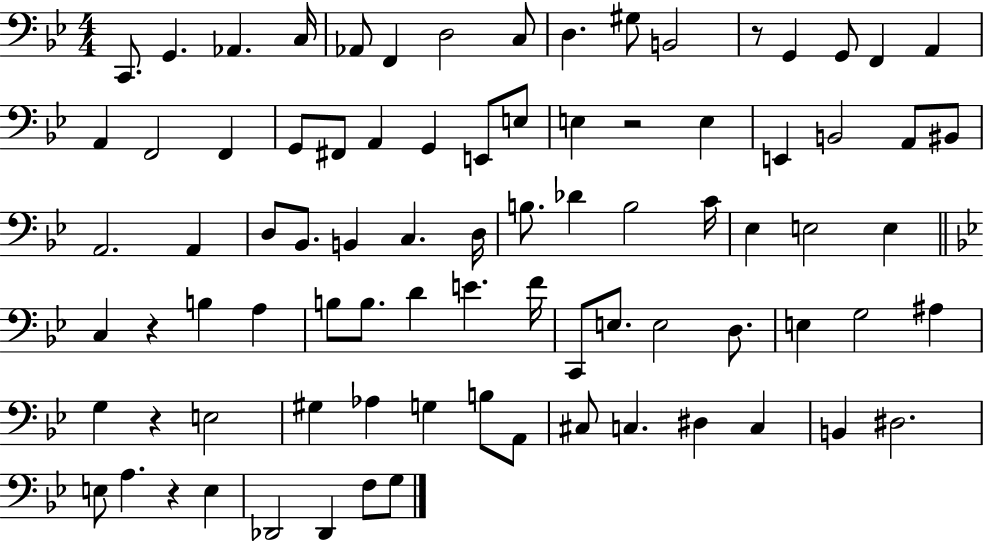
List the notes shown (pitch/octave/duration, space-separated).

C2/e. G2/q. Ab2/q. C3/s Ab2/e F2/q D3/h C3/e D3/q. G#3/e B2/h R/e G2/q G2/e F2/q A2/q A2/q F2/h F2/q G2/e F#2/e A2/q G2/q E2/e E3/e E3/q R/h E3/q E2/q B2/h A2/e B#2/e A2/h. A2/q D3/e Bb2/e. B2/q C3/q. D3/s B3/e. Db4/q B3/h C4/s Eb3/q E3/h E3/q C3/q R/q B3/q A3/q B3/e B3/e. D4/q E4/q. F4/s C2/e E3/e. E3/h D3/e. E3/q G3/h A#3/q G3/q R/q E3/h G#3/q Ab3/q G3/q B3/e A2/e C#3/e C3/q. D#3/q C3/q B2/q D#3/h. E3/e A3/q. R/q E3/q Db2/h Db2/q F3/e G3/e